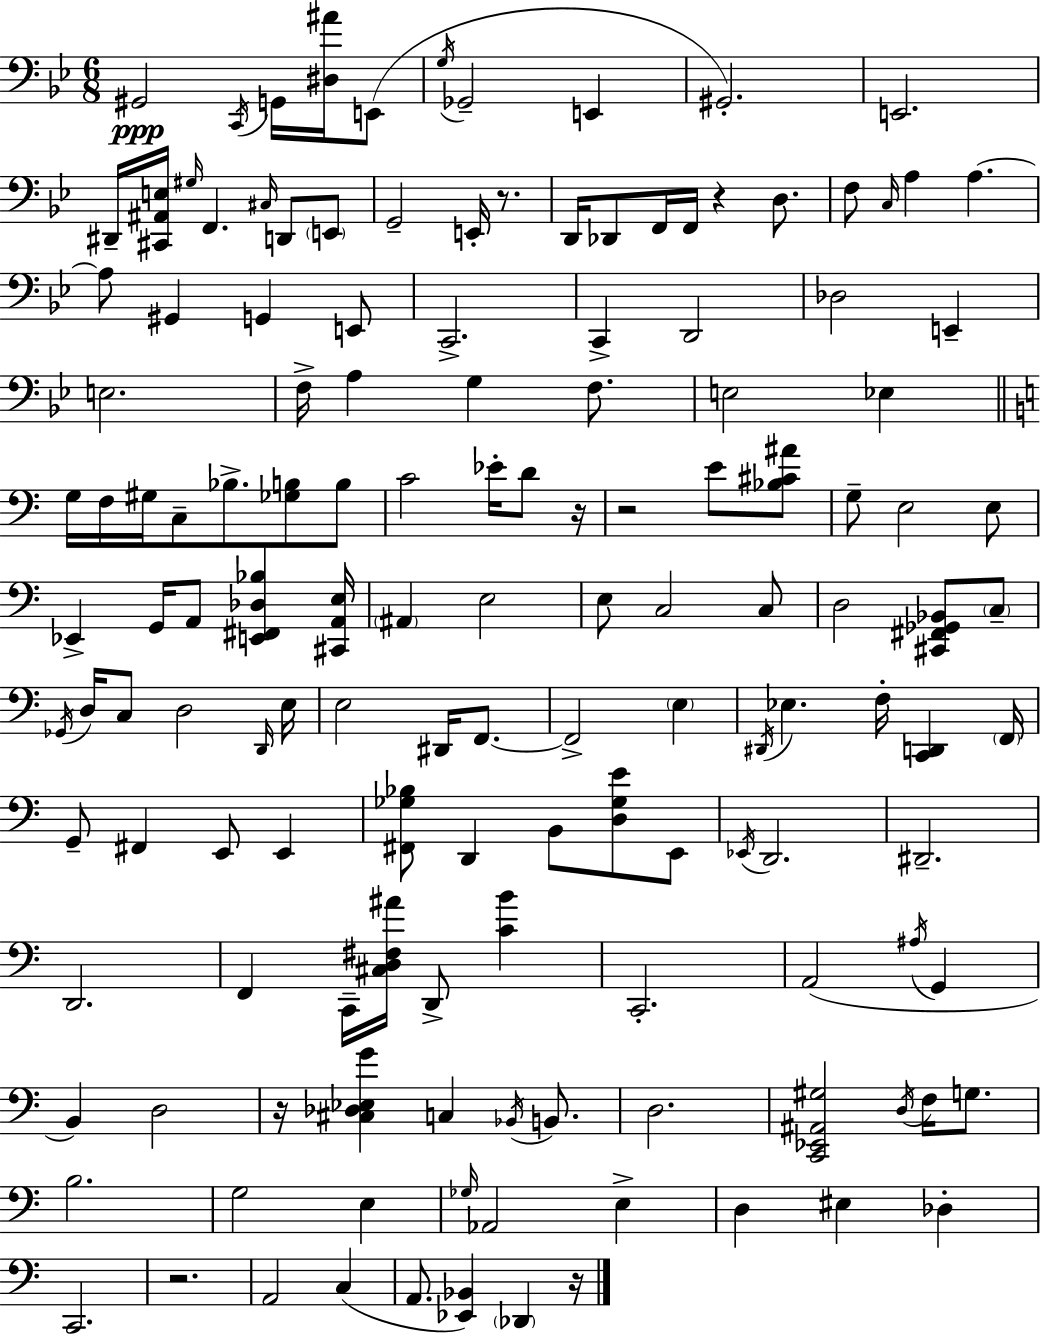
G#2/h {C2/s} G2/s [D#3,A#4]/s E2/e {G3/s} Gb2/h E2/q G#2/h. E2/h. D#2/s [C#2,A#2,E3]/s {G#3/s} F2/q. {C#3/s} D2/e E2/e G2/h E2/s R/e. D2/s Db2/e F2/s F2/s R/q D3/e. F3/e {C3/s} A3/q A3/q. A3/e G#2/q G2/q E2/e C2/h. C2/q D2/h Db3/h E2/q E3/h. F3/s A3/q G3/q F3/e. E3/h Eb3/q G3/s F3/s G#3/s C3/e Bb3/e. [Gb3,B3]/e B3/e C4/h Eb4/s D4/e R/s R/h E4/e [Bb3,C#4,A#4]/e G3/e E3/h E3/e Eb2/q G2/s A2/e [E2,F#2,Db3,Bb3]/q [C#2,A2,E3]/s A#2/q E3/h E3/e C3/h C3/e D3/h [C#2,F#2,Gb2,Bb2]/e C3/e {Gb2/s} D3/s C3/e D3/h {D2/s} E3/s E3/h D#2/s F2/e. F2/h E3/q {D#2/s} Eb3/q. F3/s [C2,D2]/q F2/s G2/e F#2/q E2/e E2/q [F#2,Gb3,Bb3]/e D2/q B2/e [D3,Gb3,E4]/e E2/e {Eb2/s} D2/h. D#2/h. D2/h. F2/q C2/s [C#3,D3,F#3,A#4]/s D2/e [C4,B4]/q C2/h. A2/h {A#3/s} G2/q B2/q D3/h R/s [C#3,Db3,Eb3,G4]/q C3/q {Bb2/s} B2/e. D3/h. [C2,Eb2,A#2,G#3]/h {D3/s} F3/s G3/e. B3/h. G3/h E3/q {Gb3/s} Ab2/h E3/q D3/q E#3/q Db3/q C2/h. R/h. A2/h C3/q A2/e. [Eb2,Bb2]/q Db2/q R/s